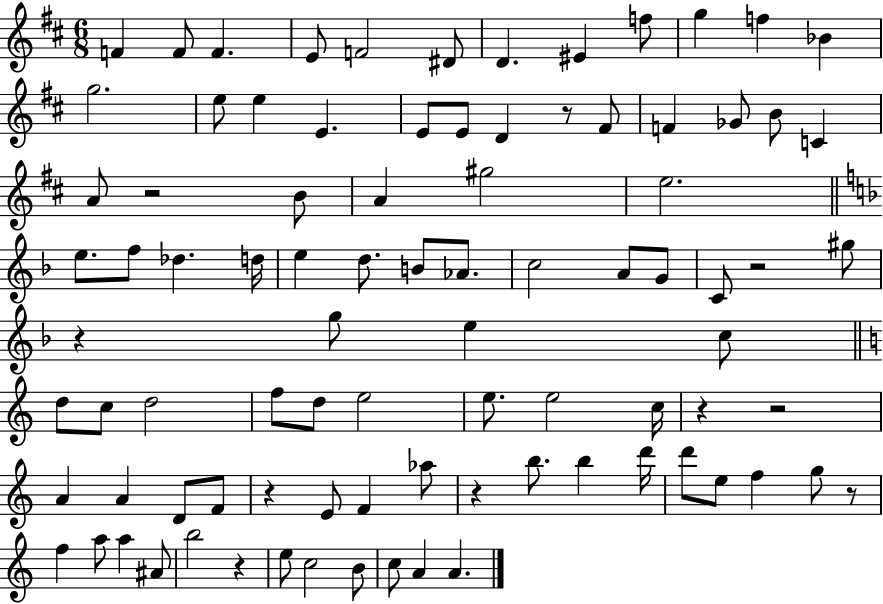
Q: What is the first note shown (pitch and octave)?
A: F4